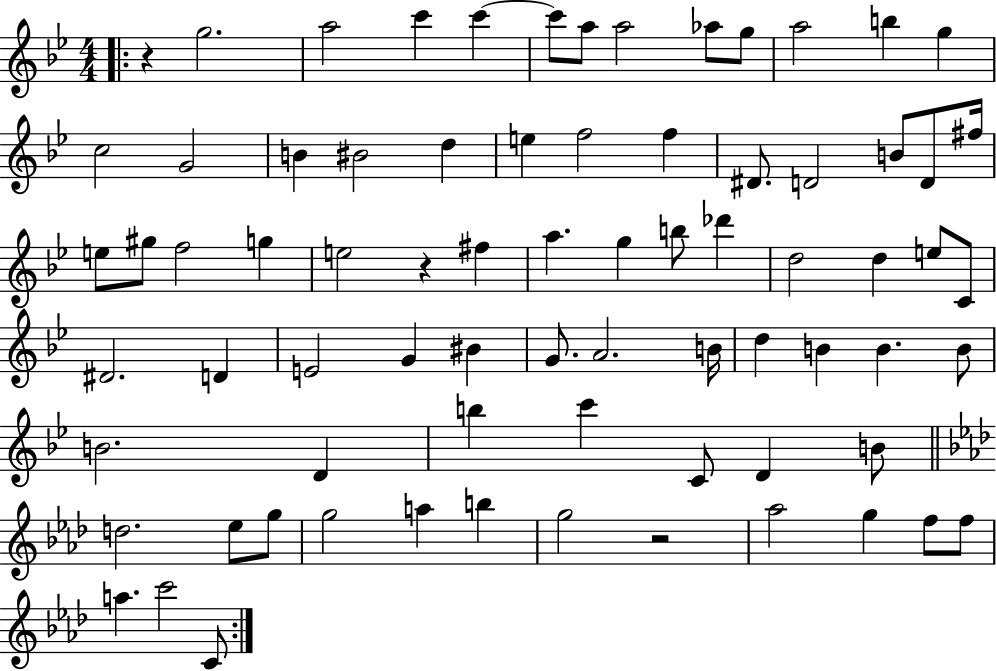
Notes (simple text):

R/q G5/h. A5/h C6/q C6/q C6/e A5/e A5/h Ab5/e G5/e A5/h B5/q G5/q C5/h G4/h B4/q B#4/h D5/q E5/q F5/h F5/q D#4/e. D4/h B4/e D4/e F#5/s E5/e G#5/e F5/h G5/q E5/h R/q F#5/q A5/q. G5/q B5/e Db6/q D5/h D5/q E5/e C4/e D#4/h. D4/q E4/h G4/q B#4/q G4/e. A4/h. B4/s D5/q B4/q B4/q. B4/e B4/h. D4/q B5/q C6/q C4/e D4/q B4/e D5/h. Eb5/e G5/e G5/h A5/q B5/q G5/h R/h Ab5/h G5/q F5/e F5/e A5/q. C6/h C4/e